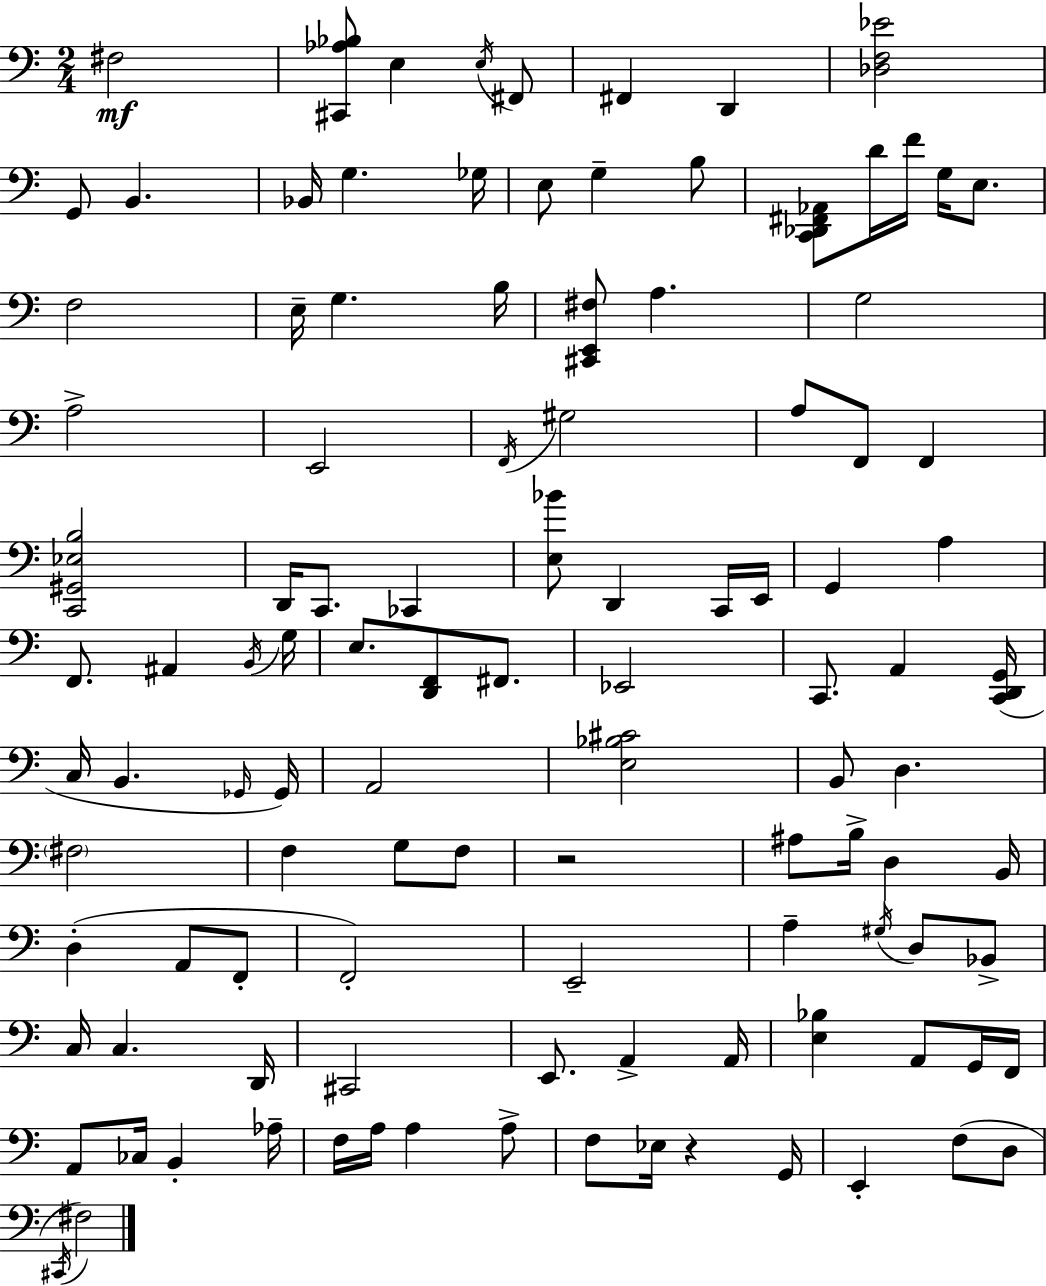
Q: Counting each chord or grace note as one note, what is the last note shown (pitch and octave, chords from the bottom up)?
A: F#3